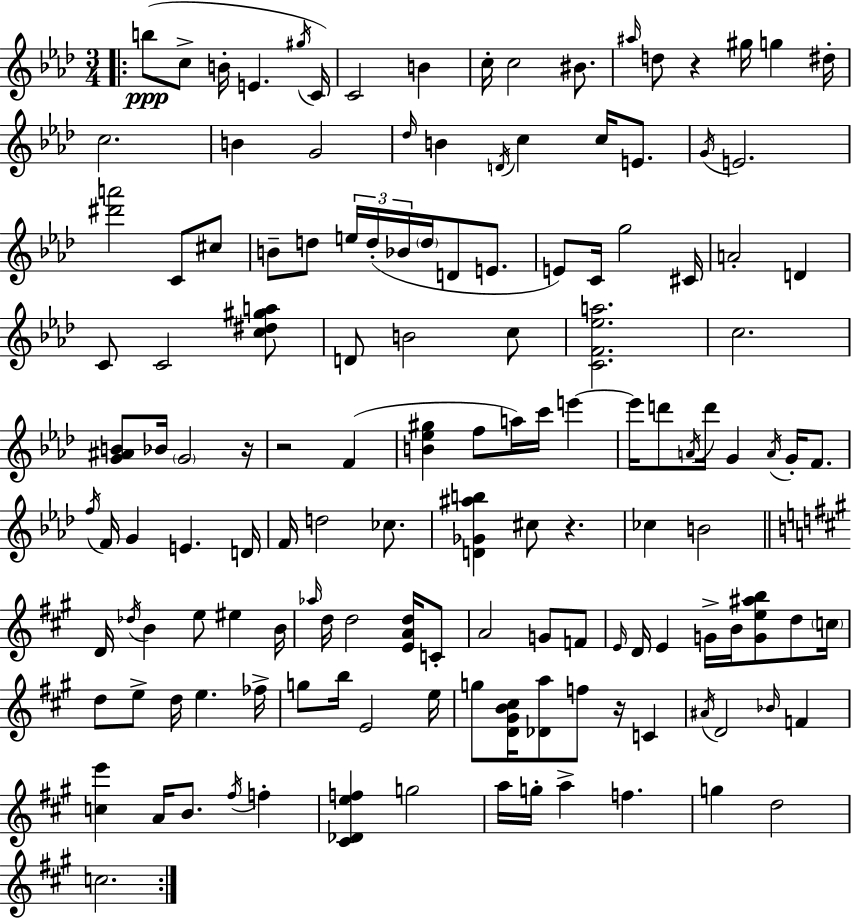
B5/e C5/e B4/s E4/q. {G#5/s} C4/s C4/h B4/q C5/s C5/h B#4/e. {A#5/s} D5/e R/q G#5/s G5/q D#5/s C5/h. B4/q G4/h {Db5/s} B4/q {D4/s} C5/q C5/s E4/e. {G4/s} E4/h. [D#6,A6]/h C4/e C#5/e B4/e D5/e 3(E5/s D5/s Bb4/s) D5/s D4/e E4/e. E4/e C4/s G5/h C#4/s A4/h D4/q C4/e C4/h [C5,D#5,G#5,A5]/e D4/e B4/h C5/e [C4,F4,Eb5,A5]/h. C5/h. [G4,A#4,B4]/e Bb4/s G4/h R/s R/h F4/q [B4,Eb5,G#5]/q F5/e A5/s C6/s E6/q E6/s D6/e {A4/s} D6/s G4/q {A4/s} G4/s F4/e. {F5/s} F4/s G4/q E4/q. D4/s F4/s D5/h Cb5/e. [D4,Gb4,A#5,B5]/q C#5/e R/q. Cb5/q B4/h D4/s {Db5/s} B4/q E5/e E#5/q B4/s {Ab5/s} D5/s D5/h [E4,A4,D5]/s C4/e A4/h G4/e F4/e {E4/s} D4/s E4/q G4/s B4/s [G4,E5,A#5,B5]/e D5/e C5/s D5/e E5/e D5/s E5/q. Fb5/s G5/e B5/s E4/h E5/s G5/e [D4,G#4,B4,C#5]/s [Db4,A5]/e F5/e R/s C4/q {A#4/s} D4/h {Bb4/s} F4/q [C5,E6]/q A4/s B4/e. {F#5/s} F5/q [C#4,Db4,E5,F5]/q G5/h A5/s G5/s A5/q F5/q. G5/q D5/h C5/h.